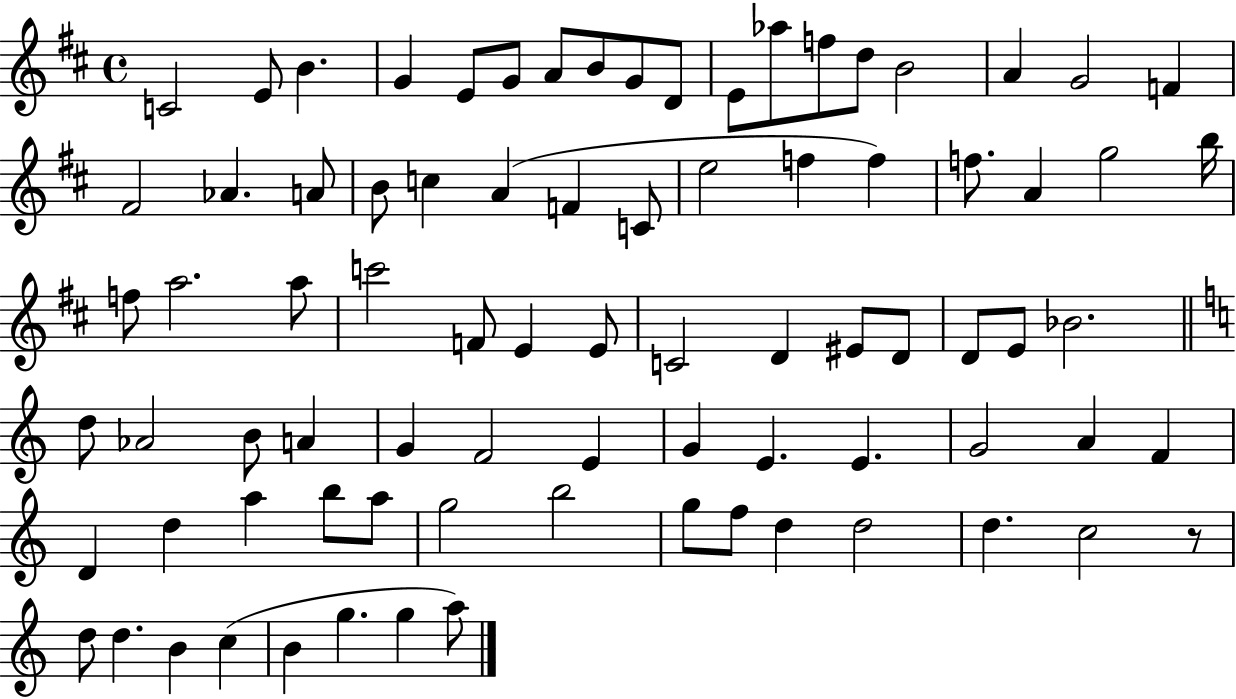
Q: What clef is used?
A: treble